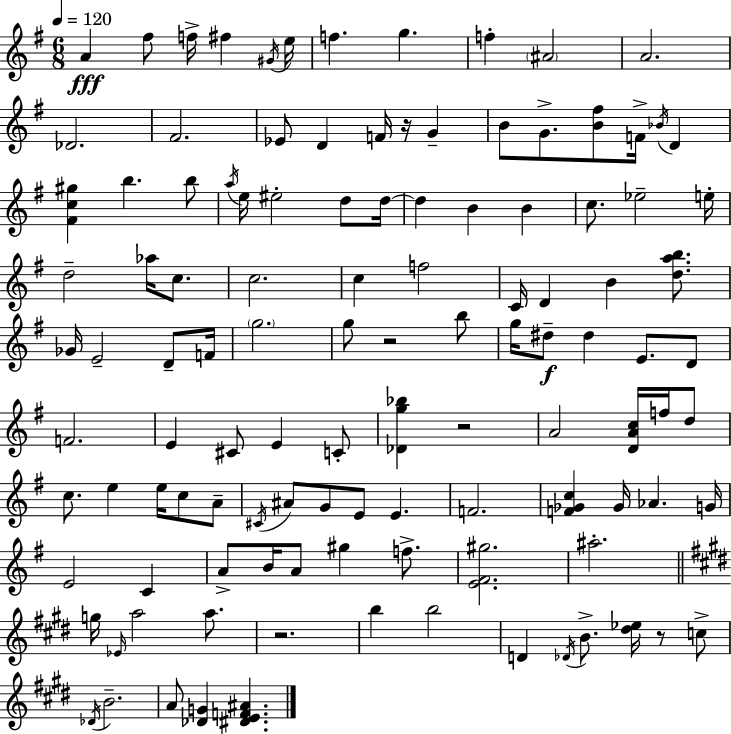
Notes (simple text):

A4/q F#5/e F5/s F#5/q {G#4/s} E5/s F5/q. G5/q. F5/q A#4/h A4/h. Db4/h. F#4/h. Eb4/e D4/q F4/s R/s G4/q B4/e G4/e. [B4,F#5]/e F4/s {Bb4/s} D4/q [F#4,C5,G#5]/q B5/q. B5/e {A5/s} E5/s E#5/h D5/e D5/s D5/q B4/q B4/q C5/e. Eb5/h E5/s D5/h Ab5/s C5/e. C5/h. C5/q F5/h C4/s D4/q B4/q [D5,A5,B5]/e. Gb4/s E4/h D4/e F4/s G5/h. G5/e R/h B5/e G5/s D#5/e D#5/q E4/e. D4/e F4/h. E4/q C#4/e E4/q C4/e [Db4,G5,Bb5]/q R/h A4/h [D4,A4,C5]/s F5/s D5/e C5/e. E5/q E5/s C5/e A4/e {C#4/s} A#4/e G4/e E4/e E4/q. F4/h. [F4,Gb4,C5]/q Gb4/s Ab4/q. G4/s E4/h C4/q A4/e B4/s A4/e G#5/q F5/e. [E4,F#4,G#5]/h. A#5/h. G5/s {Eb4/s} A5/h A5/e. R/h. B5/q B5/h D4/q {Db4/s} B4/e. [D#5,Eb5]/s R/e C5/e {Db4/s} B4/h. A4/e [Db4,G4]/q [D#4,E4,F4,A#4]/q.